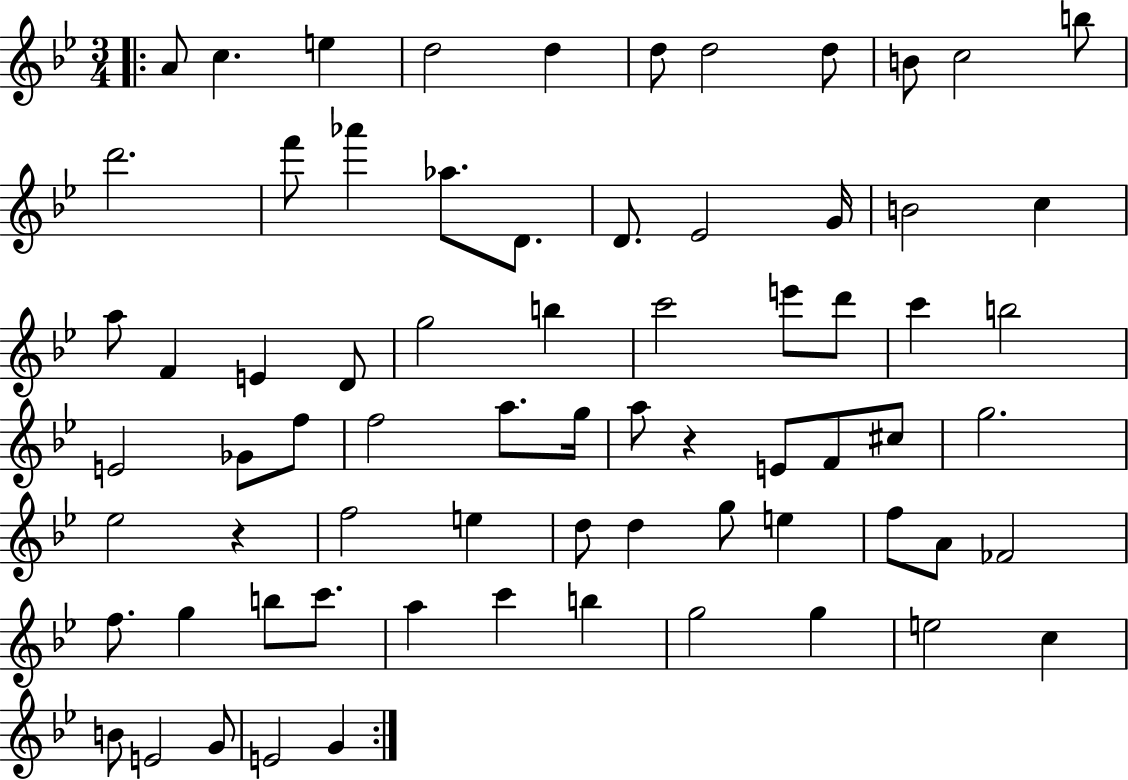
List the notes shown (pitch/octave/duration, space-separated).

A4/e C5/q. E5/q D5/h D5/q D5/e D5/h D5/e B4/e C5/h B5/e D6/h. F6/e Ab6/q Ab5/e. D4/e. D4/e. Eb4/h G4/s B4/h C5/q A5/e F4/q E4/q D4/e G5/h B5/q C6/h E6/e D6/e C6/q B5/h E4/h Gb4/e F5/e F5/h A5/e. G5/s A5/e R/q E4/e F4/e C#5/e G5/h. Eb5/h R/q F5/h E5/q D5/e D5/q G5/e E5/q F5/e A4/e Fb4/h F5/e. G5/q B5/e C6/e. A5/q C6/q B5/q G5/h G5/q E5/h C5/q B4/e E4/h G4/e E4/h G4/q